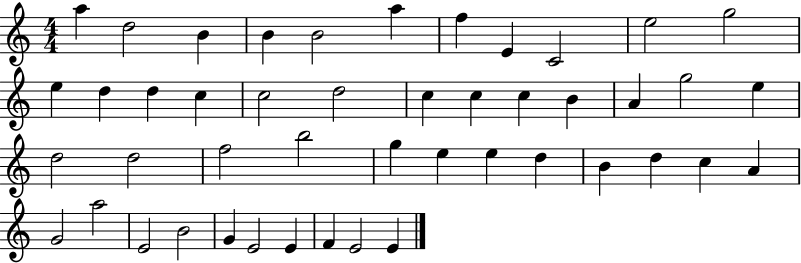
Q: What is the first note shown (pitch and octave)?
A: A5